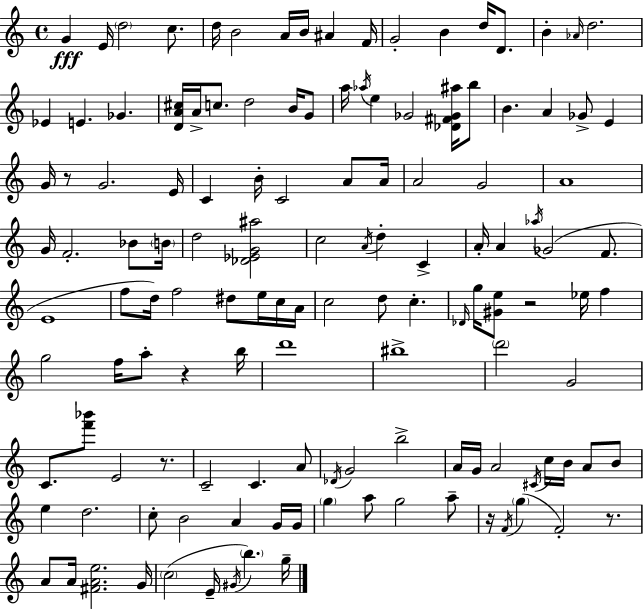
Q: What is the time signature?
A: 4/4